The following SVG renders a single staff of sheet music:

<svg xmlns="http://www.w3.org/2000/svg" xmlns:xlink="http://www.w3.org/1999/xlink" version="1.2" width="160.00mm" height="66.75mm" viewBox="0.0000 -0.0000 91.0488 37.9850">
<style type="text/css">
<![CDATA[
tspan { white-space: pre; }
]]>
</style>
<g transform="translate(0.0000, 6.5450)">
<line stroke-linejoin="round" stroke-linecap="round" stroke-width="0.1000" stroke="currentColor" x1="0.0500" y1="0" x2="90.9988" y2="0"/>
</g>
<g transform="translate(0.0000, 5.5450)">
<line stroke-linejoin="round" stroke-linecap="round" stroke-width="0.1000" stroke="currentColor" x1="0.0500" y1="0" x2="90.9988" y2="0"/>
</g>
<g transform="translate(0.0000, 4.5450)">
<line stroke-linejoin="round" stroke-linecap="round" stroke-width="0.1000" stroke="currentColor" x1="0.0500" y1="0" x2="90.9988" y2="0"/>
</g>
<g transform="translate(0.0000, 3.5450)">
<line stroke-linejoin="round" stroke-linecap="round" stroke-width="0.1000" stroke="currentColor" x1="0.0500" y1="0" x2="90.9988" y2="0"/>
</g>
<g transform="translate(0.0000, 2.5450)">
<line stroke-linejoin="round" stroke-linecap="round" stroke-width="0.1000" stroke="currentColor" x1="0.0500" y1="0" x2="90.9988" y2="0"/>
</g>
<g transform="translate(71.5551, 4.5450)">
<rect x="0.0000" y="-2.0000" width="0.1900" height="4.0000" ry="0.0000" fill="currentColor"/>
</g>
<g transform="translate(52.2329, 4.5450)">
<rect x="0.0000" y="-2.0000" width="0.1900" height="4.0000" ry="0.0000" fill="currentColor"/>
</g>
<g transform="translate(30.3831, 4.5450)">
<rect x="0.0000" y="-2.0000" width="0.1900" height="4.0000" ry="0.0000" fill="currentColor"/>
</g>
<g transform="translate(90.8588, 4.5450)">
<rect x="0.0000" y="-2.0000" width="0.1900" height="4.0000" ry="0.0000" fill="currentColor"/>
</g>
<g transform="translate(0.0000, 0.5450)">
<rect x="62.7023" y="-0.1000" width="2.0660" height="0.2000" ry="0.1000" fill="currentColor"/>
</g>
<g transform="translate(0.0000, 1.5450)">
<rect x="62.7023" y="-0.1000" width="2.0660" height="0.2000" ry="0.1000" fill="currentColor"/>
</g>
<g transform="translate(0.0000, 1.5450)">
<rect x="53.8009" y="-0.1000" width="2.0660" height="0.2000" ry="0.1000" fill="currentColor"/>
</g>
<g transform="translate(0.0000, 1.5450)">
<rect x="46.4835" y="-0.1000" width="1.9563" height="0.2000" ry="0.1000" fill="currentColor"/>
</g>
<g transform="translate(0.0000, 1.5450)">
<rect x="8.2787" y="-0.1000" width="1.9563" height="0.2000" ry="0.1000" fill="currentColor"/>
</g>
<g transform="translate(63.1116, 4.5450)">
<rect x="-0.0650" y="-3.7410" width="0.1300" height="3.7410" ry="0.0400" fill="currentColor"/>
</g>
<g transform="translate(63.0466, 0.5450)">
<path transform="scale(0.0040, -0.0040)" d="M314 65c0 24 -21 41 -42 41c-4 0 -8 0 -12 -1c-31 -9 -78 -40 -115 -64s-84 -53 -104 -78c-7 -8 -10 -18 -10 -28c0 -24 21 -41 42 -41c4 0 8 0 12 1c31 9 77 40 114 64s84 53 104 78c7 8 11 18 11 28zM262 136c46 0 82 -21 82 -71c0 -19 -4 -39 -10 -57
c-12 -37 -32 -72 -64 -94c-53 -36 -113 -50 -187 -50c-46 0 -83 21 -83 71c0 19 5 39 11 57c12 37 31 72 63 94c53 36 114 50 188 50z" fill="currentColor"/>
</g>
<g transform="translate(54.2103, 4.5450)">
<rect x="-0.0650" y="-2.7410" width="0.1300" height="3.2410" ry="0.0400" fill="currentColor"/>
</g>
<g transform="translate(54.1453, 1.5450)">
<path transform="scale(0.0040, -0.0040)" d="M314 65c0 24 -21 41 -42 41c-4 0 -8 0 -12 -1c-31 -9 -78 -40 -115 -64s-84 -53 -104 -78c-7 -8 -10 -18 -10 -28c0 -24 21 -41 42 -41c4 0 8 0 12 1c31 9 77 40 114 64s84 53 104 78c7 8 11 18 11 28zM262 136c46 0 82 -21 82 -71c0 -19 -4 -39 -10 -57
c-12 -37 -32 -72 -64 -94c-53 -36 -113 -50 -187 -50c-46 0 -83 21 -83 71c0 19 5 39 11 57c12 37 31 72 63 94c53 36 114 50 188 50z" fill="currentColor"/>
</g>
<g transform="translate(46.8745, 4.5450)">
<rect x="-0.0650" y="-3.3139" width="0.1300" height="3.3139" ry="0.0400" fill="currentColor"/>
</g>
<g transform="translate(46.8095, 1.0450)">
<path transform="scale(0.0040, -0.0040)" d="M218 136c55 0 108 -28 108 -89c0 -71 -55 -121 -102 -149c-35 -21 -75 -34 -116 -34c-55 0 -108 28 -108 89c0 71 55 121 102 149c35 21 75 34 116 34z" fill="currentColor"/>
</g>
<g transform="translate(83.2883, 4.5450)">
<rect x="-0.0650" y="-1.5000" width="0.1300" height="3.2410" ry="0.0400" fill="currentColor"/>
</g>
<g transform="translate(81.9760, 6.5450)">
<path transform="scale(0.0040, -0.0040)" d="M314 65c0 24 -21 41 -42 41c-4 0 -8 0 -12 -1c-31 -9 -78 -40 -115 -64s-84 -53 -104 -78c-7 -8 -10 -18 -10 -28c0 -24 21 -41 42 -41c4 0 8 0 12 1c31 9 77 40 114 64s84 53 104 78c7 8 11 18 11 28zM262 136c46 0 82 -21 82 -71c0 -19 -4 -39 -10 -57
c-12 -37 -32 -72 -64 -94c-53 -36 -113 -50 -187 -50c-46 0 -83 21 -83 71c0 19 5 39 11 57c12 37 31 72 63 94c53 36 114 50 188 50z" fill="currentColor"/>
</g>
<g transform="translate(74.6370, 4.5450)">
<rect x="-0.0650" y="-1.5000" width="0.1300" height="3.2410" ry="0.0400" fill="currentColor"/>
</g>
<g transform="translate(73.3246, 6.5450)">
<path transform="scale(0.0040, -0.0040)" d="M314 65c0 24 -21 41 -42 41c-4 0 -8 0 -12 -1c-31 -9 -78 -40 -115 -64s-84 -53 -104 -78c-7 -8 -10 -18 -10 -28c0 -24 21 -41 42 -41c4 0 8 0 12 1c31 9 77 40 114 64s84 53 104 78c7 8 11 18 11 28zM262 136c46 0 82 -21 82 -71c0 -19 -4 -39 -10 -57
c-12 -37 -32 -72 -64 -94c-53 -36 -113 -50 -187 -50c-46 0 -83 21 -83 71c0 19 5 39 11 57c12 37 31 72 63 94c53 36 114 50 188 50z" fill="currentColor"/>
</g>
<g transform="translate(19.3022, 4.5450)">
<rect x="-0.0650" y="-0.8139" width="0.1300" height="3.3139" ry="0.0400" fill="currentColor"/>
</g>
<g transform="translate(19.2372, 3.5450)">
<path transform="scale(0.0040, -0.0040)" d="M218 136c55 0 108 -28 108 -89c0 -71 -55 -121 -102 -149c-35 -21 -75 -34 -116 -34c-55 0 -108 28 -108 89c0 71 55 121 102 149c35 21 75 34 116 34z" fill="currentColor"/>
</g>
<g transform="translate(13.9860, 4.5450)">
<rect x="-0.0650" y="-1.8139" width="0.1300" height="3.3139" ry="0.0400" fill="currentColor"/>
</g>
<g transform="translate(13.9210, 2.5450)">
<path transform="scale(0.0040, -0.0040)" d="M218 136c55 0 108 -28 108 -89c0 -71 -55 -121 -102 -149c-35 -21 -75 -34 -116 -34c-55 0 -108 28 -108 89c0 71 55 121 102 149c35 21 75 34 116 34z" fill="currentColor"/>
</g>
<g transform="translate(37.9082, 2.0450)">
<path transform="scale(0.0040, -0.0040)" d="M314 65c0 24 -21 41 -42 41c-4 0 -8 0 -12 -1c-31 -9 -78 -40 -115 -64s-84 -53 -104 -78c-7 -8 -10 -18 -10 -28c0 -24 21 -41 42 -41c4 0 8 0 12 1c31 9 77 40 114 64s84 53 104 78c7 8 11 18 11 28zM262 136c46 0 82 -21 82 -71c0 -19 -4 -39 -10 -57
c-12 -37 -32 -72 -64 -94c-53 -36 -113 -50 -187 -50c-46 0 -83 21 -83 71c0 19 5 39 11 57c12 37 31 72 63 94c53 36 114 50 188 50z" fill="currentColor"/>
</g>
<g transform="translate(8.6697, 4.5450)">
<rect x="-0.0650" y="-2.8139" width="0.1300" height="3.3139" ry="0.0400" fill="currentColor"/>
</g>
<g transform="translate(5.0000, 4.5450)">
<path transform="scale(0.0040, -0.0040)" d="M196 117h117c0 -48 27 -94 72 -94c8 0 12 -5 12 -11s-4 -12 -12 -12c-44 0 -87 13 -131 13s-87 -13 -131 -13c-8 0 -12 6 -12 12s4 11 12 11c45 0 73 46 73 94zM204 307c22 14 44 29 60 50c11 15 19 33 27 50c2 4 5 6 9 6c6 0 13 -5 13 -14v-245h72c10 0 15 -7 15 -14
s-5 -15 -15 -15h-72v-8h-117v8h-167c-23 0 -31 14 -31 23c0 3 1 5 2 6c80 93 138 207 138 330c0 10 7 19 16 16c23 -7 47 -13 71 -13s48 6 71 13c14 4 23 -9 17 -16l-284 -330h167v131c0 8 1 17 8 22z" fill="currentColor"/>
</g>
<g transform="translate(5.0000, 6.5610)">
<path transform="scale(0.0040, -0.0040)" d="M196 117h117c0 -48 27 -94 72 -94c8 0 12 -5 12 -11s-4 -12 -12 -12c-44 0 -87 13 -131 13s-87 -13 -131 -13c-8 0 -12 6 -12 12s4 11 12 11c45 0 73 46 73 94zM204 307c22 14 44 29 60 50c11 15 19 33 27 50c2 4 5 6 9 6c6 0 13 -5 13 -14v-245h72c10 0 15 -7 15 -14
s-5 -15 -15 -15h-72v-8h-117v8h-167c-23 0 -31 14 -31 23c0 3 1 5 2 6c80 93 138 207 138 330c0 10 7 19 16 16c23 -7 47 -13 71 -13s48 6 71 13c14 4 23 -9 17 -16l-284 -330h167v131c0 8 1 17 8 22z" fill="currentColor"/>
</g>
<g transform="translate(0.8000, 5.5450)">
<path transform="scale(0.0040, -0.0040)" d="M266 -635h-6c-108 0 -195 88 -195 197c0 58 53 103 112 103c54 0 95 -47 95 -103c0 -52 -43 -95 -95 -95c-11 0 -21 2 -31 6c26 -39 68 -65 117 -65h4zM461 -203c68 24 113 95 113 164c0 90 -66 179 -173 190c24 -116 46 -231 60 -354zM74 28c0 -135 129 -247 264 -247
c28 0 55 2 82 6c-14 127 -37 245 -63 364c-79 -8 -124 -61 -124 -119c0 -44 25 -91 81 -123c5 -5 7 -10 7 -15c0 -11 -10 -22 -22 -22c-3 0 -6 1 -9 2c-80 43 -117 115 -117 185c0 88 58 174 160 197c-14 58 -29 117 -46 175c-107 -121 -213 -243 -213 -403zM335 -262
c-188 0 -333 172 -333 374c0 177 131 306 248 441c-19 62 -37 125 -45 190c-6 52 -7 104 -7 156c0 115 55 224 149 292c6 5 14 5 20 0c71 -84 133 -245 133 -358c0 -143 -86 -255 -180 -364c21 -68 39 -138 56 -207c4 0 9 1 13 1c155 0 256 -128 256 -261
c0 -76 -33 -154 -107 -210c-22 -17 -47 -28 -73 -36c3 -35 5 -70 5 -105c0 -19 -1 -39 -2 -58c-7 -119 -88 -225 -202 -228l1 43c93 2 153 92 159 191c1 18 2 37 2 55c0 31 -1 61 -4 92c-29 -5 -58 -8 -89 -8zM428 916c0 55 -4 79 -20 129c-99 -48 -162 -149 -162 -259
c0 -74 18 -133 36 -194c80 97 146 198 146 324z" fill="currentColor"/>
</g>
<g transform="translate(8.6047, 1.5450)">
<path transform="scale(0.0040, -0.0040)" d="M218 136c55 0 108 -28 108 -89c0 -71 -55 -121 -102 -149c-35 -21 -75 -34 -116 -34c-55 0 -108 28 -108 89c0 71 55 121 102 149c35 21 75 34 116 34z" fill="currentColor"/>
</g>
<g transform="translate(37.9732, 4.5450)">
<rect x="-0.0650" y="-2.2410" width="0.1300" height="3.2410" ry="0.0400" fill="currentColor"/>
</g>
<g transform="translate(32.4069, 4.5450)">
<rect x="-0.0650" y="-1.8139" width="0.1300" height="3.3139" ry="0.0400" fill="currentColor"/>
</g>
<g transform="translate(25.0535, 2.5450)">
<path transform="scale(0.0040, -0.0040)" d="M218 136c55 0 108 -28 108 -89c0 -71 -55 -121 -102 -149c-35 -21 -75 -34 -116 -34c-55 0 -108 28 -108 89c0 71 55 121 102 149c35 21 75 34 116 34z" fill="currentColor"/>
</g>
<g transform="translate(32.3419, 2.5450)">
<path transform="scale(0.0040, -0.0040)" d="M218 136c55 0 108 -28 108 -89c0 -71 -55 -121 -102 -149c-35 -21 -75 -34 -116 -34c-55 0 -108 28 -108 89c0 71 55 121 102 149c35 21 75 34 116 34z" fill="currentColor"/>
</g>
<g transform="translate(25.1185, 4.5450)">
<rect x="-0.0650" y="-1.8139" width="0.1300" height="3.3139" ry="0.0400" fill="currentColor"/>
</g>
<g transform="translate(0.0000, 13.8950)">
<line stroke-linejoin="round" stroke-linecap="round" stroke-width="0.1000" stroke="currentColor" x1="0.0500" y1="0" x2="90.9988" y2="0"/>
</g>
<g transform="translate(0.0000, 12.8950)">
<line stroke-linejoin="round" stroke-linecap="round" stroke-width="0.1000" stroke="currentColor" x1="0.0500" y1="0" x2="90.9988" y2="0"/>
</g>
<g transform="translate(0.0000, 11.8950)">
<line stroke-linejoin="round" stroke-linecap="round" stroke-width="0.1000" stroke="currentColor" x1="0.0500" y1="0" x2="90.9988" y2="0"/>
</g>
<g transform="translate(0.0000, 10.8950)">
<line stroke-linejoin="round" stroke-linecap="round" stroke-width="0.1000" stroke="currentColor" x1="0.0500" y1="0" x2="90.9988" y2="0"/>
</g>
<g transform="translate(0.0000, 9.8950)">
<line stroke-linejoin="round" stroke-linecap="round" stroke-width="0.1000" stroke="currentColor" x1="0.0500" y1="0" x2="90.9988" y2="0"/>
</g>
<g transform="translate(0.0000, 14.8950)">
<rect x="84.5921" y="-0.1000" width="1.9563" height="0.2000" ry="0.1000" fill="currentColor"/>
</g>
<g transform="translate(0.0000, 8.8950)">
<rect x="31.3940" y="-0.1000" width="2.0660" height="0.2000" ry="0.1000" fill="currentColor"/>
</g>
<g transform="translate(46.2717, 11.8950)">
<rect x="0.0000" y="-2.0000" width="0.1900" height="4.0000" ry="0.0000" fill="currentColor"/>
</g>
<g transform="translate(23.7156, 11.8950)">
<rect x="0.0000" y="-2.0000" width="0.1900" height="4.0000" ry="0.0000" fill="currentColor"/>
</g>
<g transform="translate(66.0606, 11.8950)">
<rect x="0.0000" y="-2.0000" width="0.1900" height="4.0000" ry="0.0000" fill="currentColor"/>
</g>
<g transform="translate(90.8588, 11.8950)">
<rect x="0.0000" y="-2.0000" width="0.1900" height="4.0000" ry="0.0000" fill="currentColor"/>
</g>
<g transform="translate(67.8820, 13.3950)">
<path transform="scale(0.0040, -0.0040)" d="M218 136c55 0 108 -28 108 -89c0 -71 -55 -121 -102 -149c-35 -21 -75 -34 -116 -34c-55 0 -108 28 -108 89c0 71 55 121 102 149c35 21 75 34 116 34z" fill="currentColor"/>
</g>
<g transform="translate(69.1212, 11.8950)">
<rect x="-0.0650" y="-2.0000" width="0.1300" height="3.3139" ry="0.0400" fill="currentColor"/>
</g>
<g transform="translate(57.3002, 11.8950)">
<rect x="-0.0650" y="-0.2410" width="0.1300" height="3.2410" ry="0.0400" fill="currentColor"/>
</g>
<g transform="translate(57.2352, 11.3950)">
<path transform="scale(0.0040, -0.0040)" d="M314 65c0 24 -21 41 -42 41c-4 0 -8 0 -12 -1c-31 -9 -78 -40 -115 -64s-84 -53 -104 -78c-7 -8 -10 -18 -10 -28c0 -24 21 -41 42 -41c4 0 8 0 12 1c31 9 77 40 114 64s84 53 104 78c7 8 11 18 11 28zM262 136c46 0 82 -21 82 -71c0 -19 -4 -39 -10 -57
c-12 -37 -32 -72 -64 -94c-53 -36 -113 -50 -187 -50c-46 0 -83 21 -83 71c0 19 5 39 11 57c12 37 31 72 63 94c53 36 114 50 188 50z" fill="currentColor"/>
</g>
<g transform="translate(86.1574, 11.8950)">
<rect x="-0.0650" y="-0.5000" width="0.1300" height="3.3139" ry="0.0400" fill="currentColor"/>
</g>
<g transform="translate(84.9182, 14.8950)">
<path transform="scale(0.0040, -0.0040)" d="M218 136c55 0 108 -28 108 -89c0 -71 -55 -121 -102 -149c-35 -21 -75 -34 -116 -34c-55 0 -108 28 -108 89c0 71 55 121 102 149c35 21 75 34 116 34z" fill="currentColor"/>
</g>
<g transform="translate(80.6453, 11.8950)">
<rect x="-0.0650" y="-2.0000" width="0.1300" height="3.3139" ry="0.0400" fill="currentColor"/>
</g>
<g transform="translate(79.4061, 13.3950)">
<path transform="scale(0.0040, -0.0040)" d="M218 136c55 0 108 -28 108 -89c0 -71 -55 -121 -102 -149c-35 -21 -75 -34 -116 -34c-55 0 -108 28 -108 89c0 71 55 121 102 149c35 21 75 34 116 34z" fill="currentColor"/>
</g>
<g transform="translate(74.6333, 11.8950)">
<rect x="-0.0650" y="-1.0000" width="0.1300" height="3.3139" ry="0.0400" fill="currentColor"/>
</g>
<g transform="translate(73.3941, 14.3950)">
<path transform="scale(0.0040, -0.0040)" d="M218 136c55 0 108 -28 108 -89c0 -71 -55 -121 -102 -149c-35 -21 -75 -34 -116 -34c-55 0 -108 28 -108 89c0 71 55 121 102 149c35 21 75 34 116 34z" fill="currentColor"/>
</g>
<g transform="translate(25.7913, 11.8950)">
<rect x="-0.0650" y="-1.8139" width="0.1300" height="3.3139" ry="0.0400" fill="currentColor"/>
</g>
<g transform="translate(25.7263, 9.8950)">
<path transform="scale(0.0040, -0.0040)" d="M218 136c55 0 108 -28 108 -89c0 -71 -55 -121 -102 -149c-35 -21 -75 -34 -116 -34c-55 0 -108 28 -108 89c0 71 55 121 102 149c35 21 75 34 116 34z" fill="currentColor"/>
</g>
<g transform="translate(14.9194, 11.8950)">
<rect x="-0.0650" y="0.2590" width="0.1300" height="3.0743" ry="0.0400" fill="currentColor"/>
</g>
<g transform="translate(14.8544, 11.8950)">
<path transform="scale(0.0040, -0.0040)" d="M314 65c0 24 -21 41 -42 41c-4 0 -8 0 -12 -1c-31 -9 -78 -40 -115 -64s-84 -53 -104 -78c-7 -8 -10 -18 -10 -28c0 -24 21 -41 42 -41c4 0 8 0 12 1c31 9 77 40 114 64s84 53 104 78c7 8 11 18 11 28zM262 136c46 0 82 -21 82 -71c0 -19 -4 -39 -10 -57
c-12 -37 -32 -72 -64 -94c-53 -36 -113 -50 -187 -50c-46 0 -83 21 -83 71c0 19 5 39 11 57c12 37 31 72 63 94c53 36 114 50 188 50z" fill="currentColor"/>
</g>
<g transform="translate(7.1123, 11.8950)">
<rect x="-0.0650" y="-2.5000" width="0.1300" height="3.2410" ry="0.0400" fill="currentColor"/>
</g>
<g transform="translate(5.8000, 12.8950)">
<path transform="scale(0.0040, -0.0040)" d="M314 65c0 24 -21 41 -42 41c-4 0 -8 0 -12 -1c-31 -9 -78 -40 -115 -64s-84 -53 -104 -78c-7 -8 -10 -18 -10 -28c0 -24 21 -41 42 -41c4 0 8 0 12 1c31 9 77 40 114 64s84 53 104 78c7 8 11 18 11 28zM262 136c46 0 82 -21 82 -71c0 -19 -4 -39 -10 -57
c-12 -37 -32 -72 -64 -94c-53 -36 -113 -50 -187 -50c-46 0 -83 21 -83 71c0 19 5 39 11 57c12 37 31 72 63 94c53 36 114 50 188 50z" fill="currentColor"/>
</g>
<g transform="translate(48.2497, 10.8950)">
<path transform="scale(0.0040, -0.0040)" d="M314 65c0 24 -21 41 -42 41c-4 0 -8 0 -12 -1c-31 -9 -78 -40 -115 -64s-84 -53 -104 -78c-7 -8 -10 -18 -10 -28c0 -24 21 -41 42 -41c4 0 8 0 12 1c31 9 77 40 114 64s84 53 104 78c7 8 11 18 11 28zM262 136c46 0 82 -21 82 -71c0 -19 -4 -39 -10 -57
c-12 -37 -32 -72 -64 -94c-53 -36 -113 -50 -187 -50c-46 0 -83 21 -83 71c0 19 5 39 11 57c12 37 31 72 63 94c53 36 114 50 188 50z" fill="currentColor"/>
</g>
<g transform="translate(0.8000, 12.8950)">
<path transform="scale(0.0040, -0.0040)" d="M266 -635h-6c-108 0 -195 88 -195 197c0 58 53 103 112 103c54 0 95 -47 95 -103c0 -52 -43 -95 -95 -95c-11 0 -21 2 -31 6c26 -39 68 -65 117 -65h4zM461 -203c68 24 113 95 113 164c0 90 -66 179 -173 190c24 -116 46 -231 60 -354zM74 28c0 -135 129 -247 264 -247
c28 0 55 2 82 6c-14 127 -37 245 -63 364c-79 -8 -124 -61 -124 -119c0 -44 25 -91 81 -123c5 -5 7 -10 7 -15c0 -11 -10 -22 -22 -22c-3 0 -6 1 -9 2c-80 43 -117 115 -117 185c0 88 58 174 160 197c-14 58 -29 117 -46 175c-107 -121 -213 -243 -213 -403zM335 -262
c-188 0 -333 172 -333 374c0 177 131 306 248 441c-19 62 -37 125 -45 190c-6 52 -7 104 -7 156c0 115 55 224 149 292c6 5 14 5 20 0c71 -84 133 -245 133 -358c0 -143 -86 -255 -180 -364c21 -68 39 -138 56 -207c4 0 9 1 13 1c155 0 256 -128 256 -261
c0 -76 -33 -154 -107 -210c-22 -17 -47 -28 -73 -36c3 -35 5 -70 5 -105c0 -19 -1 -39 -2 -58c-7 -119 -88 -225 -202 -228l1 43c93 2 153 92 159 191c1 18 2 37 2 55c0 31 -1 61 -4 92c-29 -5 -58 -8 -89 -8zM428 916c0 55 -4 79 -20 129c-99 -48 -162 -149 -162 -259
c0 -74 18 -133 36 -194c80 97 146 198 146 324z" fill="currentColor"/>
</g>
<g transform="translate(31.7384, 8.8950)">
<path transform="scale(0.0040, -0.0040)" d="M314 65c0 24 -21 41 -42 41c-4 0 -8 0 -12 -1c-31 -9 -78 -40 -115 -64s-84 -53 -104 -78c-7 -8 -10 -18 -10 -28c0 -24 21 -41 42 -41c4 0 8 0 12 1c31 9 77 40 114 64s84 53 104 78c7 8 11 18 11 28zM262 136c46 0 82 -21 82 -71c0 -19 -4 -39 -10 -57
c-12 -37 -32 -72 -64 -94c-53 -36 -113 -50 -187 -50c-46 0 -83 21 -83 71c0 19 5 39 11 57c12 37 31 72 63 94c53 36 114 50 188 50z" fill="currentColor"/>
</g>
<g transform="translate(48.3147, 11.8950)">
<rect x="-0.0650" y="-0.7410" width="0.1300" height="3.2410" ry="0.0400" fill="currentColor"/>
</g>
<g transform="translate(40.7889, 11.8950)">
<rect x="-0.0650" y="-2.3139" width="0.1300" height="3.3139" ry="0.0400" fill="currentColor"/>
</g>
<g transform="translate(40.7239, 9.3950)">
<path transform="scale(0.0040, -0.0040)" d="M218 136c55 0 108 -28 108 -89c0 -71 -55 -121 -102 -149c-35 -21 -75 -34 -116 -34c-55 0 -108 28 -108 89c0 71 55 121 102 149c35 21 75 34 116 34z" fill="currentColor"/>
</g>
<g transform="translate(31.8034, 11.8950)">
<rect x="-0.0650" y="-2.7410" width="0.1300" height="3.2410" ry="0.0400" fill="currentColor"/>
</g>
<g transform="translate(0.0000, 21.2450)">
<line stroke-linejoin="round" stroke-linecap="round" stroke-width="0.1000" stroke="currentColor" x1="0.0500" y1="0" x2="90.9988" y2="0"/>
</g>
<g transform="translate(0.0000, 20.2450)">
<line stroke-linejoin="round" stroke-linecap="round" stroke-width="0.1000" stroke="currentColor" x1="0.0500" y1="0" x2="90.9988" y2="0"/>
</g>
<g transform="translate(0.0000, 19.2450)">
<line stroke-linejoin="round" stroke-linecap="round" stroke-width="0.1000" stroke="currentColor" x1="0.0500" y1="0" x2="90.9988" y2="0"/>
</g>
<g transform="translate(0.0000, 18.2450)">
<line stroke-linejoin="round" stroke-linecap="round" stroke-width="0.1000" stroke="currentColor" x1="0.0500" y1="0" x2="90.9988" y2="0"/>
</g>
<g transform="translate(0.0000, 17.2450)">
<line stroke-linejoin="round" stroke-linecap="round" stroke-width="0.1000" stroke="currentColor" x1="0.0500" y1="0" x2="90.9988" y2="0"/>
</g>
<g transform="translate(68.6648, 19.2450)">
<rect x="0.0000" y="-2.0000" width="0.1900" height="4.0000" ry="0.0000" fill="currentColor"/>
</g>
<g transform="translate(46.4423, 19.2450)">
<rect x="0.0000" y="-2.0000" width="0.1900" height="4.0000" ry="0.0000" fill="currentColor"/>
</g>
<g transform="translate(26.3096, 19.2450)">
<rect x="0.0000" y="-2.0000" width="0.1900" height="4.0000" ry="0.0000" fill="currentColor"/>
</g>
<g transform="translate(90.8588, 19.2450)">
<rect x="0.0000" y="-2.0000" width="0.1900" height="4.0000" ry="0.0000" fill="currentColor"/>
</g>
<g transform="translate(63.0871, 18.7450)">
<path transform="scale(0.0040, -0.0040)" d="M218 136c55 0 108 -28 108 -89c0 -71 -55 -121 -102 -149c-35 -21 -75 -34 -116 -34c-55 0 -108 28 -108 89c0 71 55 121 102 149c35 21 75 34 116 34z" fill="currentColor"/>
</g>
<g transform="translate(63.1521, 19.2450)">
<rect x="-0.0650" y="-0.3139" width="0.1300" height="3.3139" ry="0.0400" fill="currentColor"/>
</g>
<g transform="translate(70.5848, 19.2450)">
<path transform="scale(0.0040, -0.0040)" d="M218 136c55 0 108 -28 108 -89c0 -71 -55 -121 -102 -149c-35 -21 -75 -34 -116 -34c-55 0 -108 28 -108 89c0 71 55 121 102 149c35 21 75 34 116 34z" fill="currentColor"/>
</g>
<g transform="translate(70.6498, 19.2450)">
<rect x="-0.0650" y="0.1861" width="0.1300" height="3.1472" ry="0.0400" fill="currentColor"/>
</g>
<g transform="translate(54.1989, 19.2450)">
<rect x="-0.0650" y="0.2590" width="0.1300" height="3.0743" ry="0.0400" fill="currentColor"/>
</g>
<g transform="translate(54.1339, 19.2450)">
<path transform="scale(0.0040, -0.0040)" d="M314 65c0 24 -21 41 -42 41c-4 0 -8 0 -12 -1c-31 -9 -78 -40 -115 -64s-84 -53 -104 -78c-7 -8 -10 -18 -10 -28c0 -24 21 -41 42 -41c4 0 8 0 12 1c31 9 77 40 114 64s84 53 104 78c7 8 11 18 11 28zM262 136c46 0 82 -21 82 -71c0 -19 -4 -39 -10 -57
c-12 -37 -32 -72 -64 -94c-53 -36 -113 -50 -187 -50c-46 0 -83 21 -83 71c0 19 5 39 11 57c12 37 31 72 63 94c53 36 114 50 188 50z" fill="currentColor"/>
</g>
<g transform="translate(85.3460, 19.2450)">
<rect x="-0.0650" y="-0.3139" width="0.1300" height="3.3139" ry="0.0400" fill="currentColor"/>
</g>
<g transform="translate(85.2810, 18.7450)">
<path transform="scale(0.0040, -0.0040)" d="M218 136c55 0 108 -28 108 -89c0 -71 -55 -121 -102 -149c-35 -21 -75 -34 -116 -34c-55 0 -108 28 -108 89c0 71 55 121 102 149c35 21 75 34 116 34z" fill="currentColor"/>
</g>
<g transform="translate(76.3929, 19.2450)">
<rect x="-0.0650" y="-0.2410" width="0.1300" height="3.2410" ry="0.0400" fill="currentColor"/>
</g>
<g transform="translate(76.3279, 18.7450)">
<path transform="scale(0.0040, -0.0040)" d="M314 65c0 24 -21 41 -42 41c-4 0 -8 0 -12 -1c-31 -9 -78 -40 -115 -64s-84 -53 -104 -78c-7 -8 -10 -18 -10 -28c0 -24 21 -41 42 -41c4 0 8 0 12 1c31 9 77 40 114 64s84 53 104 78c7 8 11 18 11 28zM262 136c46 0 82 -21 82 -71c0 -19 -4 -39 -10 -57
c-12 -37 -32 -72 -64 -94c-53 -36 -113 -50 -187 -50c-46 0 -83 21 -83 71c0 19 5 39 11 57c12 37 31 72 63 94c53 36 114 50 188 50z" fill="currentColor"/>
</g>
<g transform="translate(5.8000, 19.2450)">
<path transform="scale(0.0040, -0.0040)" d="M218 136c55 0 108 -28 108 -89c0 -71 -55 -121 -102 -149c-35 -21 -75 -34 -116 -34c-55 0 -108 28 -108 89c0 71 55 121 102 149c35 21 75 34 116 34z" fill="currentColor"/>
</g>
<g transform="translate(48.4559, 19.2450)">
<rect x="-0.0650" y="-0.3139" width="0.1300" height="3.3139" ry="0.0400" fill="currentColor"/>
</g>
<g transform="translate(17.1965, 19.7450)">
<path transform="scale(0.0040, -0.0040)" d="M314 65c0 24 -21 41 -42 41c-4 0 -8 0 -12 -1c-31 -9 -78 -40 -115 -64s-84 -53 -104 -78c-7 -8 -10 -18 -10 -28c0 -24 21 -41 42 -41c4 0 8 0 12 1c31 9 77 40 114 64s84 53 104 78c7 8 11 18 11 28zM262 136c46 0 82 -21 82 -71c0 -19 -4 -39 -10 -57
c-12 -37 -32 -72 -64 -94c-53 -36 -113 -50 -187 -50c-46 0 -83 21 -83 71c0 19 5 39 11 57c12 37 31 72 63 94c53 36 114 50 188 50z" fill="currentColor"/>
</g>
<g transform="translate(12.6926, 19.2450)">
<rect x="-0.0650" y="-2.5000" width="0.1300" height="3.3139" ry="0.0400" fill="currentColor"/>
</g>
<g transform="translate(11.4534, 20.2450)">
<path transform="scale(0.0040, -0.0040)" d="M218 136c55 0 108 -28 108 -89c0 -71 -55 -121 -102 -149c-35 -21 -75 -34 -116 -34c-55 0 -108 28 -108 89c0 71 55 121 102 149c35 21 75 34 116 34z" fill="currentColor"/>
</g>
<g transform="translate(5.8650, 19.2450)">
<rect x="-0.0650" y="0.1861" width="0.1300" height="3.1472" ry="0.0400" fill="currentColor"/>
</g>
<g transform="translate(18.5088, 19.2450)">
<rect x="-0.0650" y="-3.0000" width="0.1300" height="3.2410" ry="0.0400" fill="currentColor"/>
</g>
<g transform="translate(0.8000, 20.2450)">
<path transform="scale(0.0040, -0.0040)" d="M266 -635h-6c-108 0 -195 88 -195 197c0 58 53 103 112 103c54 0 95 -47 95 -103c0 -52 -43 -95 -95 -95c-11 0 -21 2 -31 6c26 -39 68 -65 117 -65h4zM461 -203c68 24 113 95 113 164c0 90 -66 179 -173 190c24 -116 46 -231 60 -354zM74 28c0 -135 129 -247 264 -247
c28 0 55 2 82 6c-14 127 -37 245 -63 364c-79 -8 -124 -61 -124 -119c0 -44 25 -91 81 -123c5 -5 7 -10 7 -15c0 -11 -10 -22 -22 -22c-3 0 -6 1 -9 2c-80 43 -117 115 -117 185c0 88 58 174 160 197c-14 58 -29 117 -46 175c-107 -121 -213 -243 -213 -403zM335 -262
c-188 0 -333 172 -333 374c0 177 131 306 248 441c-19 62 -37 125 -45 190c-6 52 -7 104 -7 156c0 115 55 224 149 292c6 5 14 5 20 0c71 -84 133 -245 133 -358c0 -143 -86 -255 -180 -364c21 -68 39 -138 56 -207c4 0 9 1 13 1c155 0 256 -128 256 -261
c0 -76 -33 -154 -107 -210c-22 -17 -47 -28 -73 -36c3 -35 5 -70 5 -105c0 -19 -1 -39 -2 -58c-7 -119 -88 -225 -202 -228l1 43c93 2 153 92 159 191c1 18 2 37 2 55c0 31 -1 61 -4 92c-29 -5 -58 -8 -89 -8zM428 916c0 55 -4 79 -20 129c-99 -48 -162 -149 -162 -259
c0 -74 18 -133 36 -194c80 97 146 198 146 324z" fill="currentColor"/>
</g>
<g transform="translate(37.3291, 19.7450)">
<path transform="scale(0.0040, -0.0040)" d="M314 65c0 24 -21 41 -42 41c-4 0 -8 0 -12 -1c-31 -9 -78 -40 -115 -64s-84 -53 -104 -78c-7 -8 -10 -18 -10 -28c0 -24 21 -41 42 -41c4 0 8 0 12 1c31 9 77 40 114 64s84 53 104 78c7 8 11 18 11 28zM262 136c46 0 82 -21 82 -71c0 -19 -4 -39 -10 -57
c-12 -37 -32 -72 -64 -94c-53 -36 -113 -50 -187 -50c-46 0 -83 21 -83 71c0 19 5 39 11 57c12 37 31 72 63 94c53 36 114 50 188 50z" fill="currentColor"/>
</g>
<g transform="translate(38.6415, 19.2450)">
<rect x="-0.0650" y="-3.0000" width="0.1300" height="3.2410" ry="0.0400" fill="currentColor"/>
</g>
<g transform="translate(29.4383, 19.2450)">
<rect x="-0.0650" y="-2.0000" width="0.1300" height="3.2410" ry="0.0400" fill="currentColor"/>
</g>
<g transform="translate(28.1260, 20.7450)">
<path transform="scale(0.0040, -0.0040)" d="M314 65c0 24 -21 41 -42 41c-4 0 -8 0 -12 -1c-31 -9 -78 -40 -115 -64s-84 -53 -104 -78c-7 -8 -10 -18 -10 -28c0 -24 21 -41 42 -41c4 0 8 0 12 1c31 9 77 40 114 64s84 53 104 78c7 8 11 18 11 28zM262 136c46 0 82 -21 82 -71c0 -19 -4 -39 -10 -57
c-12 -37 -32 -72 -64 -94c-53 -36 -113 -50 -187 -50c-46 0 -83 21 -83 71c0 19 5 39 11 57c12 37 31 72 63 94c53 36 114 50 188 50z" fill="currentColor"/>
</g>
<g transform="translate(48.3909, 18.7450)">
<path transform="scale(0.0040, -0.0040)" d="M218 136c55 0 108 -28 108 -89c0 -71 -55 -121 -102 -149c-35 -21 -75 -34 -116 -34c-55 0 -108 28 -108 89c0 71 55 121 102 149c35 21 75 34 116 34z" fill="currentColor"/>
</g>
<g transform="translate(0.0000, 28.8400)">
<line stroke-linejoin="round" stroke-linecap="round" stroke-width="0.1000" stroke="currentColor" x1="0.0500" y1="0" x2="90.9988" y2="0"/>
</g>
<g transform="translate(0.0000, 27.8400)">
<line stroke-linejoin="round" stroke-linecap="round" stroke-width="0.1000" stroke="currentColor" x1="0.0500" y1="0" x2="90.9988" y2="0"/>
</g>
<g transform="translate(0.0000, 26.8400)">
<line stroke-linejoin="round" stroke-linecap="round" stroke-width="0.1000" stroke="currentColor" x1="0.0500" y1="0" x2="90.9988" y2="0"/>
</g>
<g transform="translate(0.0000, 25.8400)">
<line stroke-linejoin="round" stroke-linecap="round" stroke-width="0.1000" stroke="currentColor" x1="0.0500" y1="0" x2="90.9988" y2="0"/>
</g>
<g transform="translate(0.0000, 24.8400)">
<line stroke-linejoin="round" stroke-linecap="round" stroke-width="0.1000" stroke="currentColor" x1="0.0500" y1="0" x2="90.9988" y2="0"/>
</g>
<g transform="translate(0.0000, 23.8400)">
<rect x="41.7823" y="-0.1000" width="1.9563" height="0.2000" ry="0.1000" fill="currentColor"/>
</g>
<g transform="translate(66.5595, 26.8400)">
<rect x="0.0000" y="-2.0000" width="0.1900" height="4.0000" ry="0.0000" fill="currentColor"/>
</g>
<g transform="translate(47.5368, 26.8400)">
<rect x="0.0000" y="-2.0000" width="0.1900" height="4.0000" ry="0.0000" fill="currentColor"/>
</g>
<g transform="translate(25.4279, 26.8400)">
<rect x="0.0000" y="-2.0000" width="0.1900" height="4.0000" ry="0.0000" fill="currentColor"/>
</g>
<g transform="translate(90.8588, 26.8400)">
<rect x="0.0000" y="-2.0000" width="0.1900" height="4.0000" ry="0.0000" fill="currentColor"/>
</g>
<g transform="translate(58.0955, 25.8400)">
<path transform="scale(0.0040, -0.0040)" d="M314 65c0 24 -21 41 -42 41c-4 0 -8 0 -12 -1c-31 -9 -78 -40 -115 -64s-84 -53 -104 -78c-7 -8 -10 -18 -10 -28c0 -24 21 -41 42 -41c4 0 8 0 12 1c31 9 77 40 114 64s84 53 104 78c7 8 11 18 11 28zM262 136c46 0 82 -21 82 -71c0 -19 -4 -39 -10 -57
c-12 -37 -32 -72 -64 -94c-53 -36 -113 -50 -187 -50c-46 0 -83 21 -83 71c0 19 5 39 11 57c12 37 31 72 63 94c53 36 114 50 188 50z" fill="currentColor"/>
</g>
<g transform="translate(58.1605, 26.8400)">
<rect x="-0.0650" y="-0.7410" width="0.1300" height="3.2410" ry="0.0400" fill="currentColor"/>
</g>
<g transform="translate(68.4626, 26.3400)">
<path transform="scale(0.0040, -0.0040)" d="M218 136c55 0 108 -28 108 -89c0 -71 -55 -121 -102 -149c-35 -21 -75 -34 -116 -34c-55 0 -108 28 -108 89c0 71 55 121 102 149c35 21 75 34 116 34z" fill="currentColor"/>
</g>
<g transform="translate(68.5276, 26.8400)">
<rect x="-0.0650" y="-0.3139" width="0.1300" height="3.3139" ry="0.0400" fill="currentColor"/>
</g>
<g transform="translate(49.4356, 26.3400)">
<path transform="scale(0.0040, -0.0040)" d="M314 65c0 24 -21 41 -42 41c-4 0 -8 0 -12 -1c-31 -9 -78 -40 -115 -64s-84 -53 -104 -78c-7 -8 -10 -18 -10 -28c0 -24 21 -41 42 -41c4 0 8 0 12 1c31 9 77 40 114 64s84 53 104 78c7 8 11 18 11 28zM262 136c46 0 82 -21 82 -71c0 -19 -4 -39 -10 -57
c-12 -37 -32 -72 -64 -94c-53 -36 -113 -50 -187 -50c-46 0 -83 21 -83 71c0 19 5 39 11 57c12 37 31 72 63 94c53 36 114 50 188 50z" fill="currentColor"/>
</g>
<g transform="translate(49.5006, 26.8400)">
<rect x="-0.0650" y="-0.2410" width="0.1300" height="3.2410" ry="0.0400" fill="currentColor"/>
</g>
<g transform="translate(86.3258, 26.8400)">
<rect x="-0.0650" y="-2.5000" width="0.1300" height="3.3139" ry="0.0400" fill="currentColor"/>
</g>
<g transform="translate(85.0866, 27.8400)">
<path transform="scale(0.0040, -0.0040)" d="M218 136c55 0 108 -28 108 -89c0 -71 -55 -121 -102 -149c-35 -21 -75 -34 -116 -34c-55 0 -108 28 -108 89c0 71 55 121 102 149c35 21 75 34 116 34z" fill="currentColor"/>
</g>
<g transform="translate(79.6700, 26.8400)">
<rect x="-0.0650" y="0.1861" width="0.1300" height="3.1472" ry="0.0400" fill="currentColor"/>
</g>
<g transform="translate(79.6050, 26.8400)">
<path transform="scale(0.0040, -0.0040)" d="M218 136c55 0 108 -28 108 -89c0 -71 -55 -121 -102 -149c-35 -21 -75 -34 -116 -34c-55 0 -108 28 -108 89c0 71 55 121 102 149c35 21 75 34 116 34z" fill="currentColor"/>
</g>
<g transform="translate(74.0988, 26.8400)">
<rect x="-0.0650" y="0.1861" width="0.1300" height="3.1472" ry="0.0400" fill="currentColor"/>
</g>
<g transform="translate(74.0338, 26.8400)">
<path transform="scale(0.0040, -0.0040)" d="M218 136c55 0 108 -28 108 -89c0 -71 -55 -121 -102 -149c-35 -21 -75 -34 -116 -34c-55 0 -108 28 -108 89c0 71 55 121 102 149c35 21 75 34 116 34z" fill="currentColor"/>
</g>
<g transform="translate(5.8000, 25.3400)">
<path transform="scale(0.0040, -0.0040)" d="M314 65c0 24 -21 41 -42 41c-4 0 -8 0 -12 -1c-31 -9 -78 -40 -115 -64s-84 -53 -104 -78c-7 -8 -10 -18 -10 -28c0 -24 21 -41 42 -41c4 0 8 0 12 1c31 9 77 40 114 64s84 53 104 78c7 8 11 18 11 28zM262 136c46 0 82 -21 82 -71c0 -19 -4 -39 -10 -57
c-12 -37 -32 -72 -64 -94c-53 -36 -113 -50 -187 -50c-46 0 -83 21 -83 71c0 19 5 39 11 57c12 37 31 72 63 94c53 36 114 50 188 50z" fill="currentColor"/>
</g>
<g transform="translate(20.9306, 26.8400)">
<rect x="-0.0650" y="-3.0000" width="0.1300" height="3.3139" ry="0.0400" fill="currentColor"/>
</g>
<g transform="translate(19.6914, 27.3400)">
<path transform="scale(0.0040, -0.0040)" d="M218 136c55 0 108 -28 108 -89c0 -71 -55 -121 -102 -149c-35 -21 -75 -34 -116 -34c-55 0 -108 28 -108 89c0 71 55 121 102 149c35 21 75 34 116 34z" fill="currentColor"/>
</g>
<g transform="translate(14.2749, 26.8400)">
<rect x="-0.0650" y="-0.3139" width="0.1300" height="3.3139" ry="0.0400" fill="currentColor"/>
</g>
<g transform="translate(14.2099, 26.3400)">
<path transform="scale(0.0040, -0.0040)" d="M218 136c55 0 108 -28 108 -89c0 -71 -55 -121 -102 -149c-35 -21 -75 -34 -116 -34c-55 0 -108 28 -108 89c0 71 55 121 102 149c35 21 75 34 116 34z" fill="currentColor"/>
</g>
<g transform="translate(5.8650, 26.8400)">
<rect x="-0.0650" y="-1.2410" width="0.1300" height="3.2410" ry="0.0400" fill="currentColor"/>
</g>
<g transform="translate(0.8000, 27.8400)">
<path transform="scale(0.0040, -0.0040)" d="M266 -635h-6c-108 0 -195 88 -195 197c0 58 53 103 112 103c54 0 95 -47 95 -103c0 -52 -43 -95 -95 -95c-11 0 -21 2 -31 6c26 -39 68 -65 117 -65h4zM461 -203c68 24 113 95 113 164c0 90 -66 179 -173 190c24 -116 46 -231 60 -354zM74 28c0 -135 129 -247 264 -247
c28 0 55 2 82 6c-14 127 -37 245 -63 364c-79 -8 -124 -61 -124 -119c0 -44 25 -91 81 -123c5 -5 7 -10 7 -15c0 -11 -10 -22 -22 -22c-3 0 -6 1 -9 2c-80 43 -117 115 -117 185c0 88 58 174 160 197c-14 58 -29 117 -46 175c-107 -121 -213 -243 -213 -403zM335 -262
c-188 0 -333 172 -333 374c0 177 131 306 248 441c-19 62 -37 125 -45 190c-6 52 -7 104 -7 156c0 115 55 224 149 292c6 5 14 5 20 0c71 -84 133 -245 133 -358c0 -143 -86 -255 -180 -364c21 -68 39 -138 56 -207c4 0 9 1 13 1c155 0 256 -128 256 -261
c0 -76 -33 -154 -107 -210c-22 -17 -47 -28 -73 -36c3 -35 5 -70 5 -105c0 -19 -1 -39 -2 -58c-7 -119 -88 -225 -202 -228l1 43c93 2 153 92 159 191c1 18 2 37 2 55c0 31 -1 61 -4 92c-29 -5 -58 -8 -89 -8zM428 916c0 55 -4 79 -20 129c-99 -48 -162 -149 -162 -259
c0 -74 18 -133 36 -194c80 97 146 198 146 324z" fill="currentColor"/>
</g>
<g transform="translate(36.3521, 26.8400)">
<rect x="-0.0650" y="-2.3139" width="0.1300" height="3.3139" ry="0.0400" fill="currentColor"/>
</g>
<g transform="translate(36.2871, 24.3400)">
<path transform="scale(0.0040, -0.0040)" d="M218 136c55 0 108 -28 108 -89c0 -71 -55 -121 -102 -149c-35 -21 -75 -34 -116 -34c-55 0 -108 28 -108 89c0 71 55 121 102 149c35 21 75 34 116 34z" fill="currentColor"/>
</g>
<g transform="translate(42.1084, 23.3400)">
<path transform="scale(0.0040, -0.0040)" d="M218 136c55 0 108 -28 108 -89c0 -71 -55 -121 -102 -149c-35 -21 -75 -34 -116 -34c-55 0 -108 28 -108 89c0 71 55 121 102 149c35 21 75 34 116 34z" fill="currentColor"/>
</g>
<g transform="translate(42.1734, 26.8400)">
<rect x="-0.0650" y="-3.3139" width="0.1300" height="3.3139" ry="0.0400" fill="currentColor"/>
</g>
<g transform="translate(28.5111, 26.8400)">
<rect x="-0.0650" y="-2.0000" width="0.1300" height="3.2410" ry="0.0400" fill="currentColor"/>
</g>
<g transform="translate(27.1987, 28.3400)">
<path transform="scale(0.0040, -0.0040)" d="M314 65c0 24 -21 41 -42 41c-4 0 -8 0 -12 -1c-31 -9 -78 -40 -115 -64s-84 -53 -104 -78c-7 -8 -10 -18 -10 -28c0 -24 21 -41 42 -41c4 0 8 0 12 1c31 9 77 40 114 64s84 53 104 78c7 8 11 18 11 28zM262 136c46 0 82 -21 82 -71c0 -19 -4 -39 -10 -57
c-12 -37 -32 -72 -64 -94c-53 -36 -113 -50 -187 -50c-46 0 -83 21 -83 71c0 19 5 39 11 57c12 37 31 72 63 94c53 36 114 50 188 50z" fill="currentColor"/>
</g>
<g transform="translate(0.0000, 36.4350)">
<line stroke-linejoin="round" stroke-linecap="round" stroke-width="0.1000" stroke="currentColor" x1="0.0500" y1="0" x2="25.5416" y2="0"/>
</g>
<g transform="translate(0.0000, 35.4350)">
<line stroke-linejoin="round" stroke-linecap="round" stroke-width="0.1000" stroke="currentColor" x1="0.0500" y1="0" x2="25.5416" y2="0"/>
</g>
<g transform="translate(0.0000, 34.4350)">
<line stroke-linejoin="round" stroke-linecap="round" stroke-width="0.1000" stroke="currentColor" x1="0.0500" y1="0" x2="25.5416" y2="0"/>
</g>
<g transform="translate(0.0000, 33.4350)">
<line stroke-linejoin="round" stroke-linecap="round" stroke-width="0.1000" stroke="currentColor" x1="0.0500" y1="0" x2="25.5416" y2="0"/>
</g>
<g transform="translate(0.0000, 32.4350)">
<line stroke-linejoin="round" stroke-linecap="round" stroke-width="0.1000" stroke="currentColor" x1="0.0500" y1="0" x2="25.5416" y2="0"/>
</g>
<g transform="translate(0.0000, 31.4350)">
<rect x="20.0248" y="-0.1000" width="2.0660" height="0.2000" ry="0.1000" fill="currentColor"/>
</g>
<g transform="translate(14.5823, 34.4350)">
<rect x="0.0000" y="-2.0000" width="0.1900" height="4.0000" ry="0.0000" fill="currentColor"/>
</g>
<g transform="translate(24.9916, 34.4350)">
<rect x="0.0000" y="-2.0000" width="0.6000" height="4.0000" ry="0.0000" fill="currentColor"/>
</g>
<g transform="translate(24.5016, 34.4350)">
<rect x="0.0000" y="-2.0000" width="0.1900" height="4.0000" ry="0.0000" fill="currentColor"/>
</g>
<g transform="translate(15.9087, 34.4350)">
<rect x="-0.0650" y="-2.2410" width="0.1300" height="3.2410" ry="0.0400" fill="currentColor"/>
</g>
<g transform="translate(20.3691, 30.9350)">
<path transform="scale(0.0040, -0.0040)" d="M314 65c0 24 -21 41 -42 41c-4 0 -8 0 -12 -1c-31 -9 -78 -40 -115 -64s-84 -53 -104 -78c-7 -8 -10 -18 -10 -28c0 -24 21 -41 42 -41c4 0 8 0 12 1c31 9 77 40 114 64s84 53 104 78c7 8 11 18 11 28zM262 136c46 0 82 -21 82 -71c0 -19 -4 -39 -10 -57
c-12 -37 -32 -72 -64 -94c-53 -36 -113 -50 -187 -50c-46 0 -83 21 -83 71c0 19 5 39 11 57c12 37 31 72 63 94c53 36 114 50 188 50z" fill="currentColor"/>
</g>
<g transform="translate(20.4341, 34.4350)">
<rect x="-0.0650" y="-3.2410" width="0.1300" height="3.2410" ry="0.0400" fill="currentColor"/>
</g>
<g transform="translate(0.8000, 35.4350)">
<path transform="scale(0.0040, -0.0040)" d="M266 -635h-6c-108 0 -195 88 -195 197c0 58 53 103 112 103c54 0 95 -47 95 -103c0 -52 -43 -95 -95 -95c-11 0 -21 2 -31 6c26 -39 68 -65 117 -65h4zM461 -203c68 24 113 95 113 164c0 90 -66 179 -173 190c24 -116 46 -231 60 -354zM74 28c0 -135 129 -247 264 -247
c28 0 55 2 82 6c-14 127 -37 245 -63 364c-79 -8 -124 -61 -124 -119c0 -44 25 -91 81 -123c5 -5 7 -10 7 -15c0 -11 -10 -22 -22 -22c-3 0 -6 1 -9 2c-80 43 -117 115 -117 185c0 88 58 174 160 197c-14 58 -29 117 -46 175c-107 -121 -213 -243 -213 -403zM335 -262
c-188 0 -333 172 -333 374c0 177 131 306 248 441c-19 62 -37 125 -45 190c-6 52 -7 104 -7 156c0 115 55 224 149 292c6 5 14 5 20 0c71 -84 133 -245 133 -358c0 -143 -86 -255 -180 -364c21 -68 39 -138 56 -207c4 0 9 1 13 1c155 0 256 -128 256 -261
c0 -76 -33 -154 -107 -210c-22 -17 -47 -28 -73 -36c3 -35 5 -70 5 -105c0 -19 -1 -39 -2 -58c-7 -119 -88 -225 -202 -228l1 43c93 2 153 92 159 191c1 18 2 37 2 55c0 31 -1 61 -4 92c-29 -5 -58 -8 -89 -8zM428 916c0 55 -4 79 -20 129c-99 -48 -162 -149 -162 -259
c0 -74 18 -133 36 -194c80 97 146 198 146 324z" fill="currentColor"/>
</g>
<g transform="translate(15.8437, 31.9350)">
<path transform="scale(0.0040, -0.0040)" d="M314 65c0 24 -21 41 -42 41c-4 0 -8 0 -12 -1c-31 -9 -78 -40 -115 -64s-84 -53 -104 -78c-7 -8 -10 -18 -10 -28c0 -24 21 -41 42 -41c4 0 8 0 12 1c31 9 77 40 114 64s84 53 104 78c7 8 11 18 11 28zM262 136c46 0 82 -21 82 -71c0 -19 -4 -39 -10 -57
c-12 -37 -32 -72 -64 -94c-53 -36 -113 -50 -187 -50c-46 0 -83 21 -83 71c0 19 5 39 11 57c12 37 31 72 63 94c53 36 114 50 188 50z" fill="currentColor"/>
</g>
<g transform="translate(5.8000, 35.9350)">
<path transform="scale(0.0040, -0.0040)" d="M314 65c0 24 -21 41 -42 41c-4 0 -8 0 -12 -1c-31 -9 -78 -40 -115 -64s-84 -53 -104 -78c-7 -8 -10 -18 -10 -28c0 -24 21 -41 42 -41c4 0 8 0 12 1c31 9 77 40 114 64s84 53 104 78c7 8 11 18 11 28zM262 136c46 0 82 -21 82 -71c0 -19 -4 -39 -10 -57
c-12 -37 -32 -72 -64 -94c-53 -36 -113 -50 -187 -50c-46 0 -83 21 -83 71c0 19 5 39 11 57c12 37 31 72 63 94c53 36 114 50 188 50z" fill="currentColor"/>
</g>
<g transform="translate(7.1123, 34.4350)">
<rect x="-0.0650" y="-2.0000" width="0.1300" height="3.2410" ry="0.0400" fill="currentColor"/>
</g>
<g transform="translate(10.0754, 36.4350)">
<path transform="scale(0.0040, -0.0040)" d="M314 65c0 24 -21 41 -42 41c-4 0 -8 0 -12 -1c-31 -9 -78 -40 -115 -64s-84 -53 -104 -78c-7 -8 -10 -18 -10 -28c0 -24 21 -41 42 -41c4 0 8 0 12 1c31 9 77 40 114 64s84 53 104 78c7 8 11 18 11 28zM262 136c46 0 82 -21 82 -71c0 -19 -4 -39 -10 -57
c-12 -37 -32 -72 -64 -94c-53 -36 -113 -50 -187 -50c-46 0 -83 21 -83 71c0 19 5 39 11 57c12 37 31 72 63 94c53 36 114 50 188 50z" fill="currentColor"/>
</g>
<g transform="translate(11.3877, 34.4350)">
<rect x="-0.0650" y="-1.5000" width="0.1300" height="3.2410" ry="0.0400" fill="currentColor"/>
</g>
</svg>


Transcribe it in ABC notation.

X:1
T:
M:4/4
L:1/8
K:C
a2 f2 d2 f2 | f2 g4 b2 | a4 c'4 | E4 E4 |
G4 B4 | f2 a4 g2 | d4 c4 | F2 D2 F2 C2 |
B2 G2 A4 | F4 A4 | c2 B4 c2 | B2 c4 c2 |
e4 c2 A2 | F4 g2 b2 | c4 d4 | c2 B2 B2 G2 |
F4 E4 | g4 b4 |]